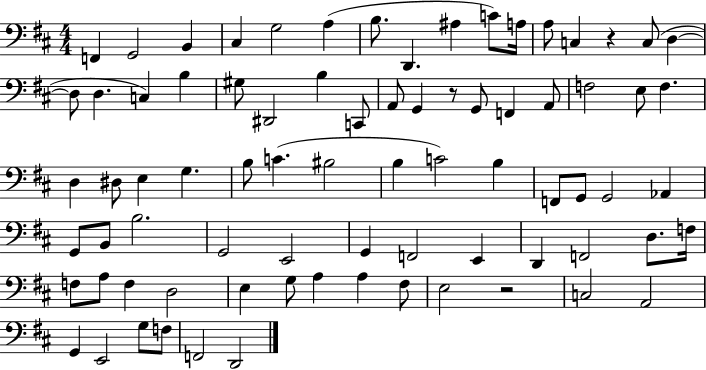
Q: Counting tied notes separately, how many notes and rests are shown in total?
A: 78